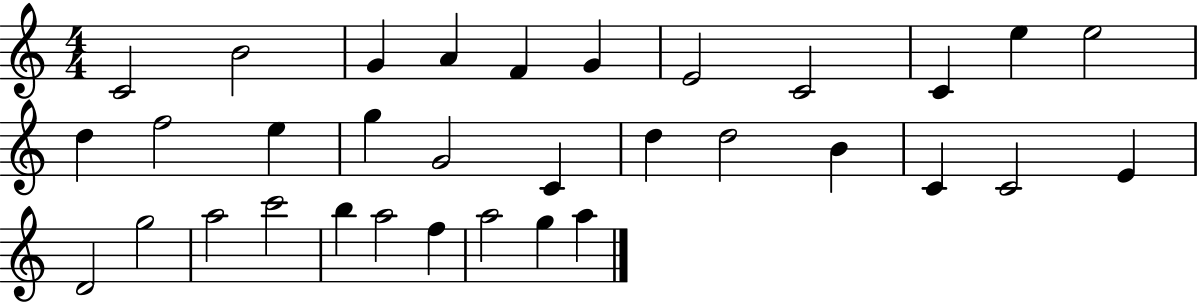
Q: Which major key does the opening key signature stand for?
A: C major